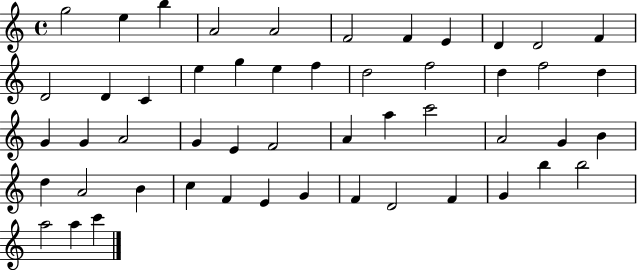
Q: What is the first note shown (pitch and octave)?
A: G5